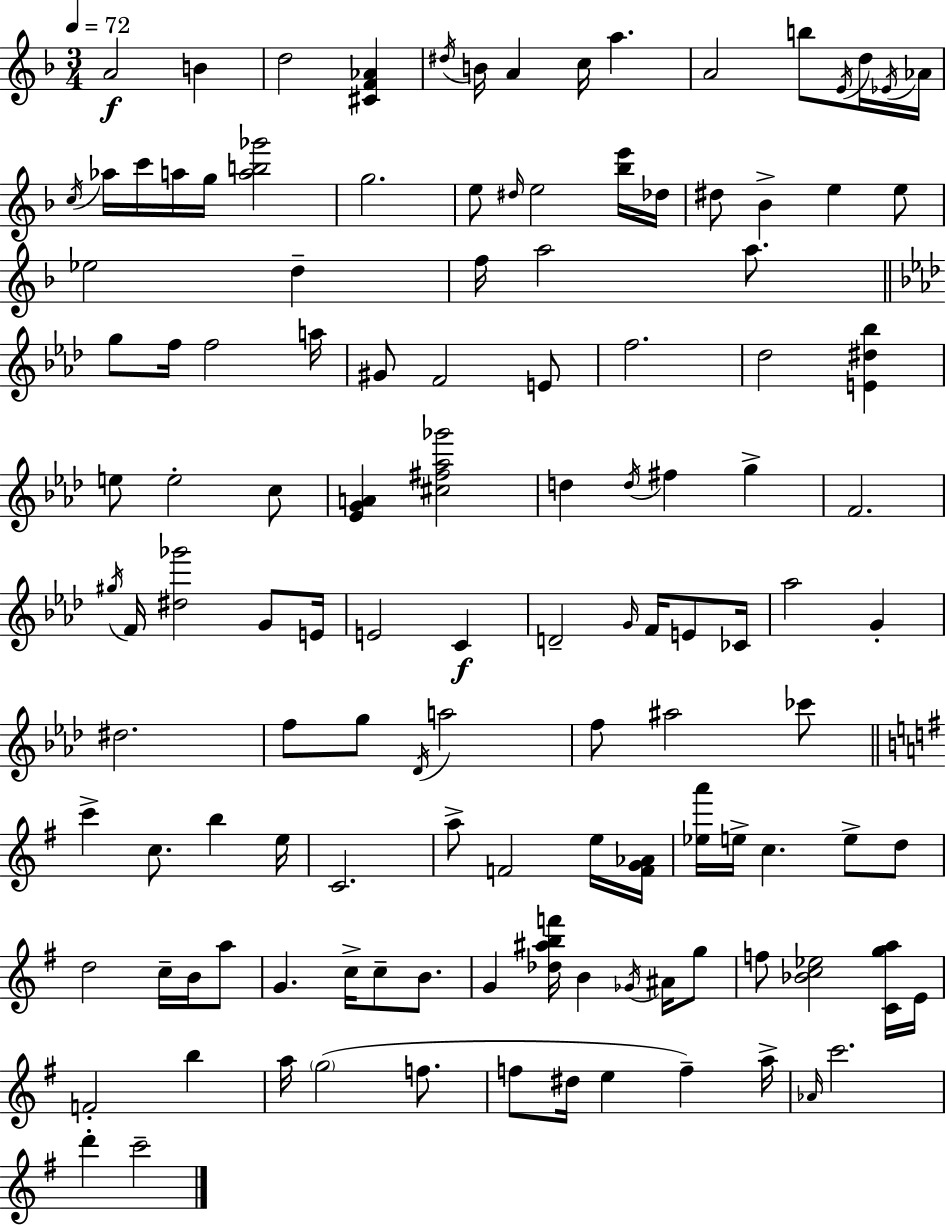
A4/h B4/q D5/h [C#4,F4,Ab4]/q {D#5/s} B4/s A4/q C5/s A5/q. A4/h B5/e {E4/s} D5/s {Eb4/s} Ab4/s {C5/s} Ab5/s C6/s A5/s G5/s [A5,B5,Gb6]/h G5/h. E5/e {D#5/s} E5/h [Bb5,E6]/s Db5/s D#5/e Bb4/q E5/q E5/e Eb5/h D5/q F5/s A5/h A5/e. G5/e F5/s F5/h A5/s G#4/e F4/h E4/e F5/h. Db5/h [E4,D#5,Bb5]/q E5/e E5/h C5/e [Eb4,G4,A4]/q [C#5,F#5,Ab5,Gb6]/h D5/q {D5/s} F#5/q G5/q F4/h. {G#5/s} F4/s [D#5,Gb6]/h G4/e E4/s E4/h C4/q D4/h {G4/s} F4/s E4/e Cb4/s Ab5/h G4/q D#5/h. F5/e G5/e {Db4/s} A5/h F5/e A#5/h Cb6/e C6/q C5/e. B5/q E5/s C4/h. A5/e F4/h E5/s [F4,G4,Ab4]/s [Eb5,A6]/s E5/s C5/q. E5/e D5/e D5/h C5/s B4/s A5/e G4/q. C5/s C5/e B4/e. G4/q [Db5,A#5,B5,F6]/s B4/q {Gb4/s} A#4/s G5/e F5/e [Bb4,C5,Eb5]/h [C4,G5,A5]/s E4/s F4/h B5/q A5/s G5/h F5/e. F5/e D#5/s E5/q F5/q A5/s {Ab4/s} C6/h. D6/q C6/h